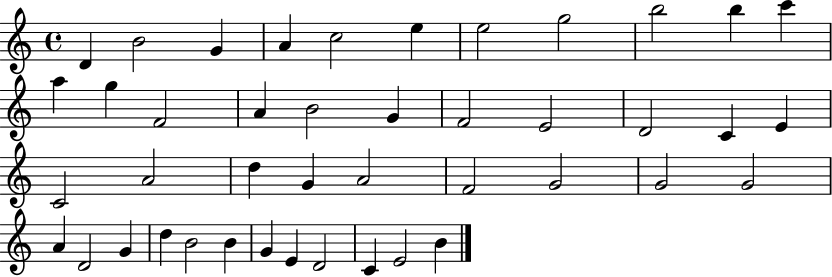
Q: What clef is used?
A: treble